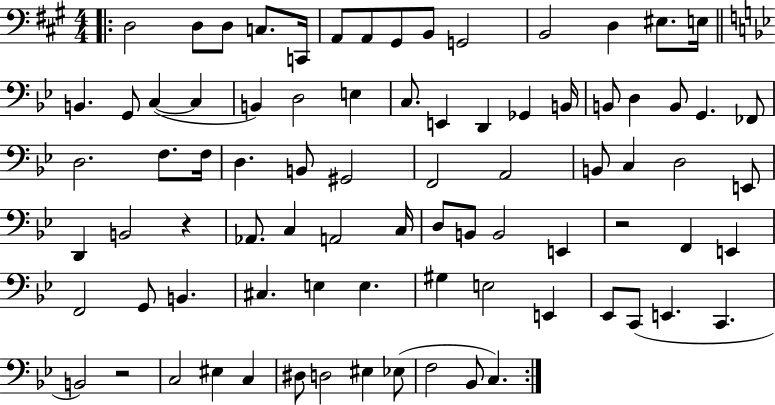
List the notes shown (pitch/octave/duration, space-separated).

D3/h D3/e D3/e C3/e. C2/s A2/e A2/e G#2/e B2/e G2/h B2/h D3/q E#3/e. E3/s B2/q. G2/e C3/q C3/q B2/q D3/h E3/q C3/e. E2/q D2/q Gb2/q B2/s B2/e D3/q B2/e G2/q. Fb2/e D3/h. F3/e. F3/s D3/q. B2/e G#2/h F2/h A2/h B2/e C3/q D3/h E2/e D2/q B2/h R/q Ab2/e. C3/q A2/h C3/s D3/e B2/e B2/h E2/q R/h F2/q E2/q F2/h G2/e B2/q. C#3/q. E3/q E3/q. G#3/q E3/h E2/q Eb2/e C2/e E2/q. C2/q. B2/h R/h C3/h E#3/q C3/q D#3/e D3/h E#3/q Eb3/e F3/h Bb2/e C3/q.